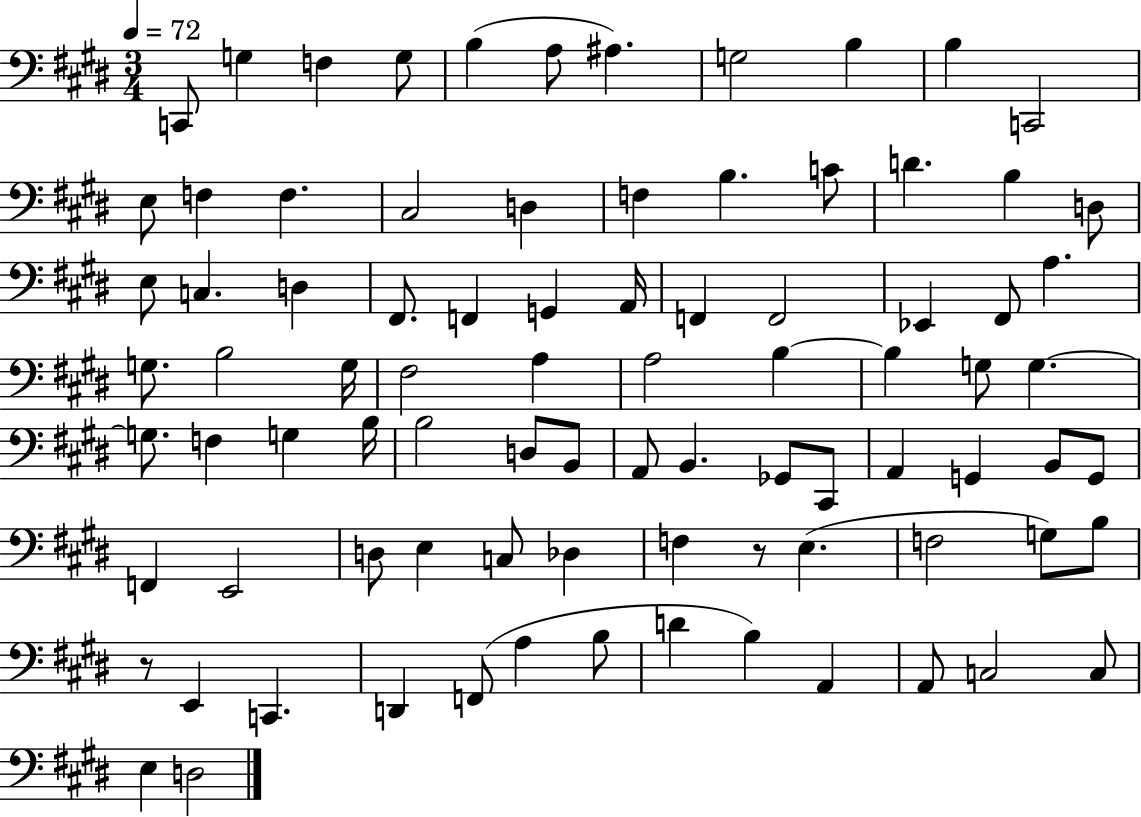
C2/e G3/q F3/q G3/e B3/q A3/e A#3/q. G3/h B3/q B3/q C2/h E3/e F3/q F3/q. C#3/h D3/q F3/q B3/q. C4/e D4/q. B3/q D3/e E3/e C3/q. D3/q F#2/e. F2/q G2/q A2/s F2/q F2/h Eb2/q F#2/e A3/q. G3/e. B3/h G3/s F#3/h A3/q A3/h B3/q B3/q G3/e G3/q. G3/e. F3/q G3/q B3/s B3/h D3/e B2/e A2/e B2/q. Gb2/e C#2/e A2/q G2/q B2/e G2/e F2/q E2/h D3/e E3/q C3/e Db3/q F3/q R/e E3/q. F3/h G3/e B3/e R/e E2/q C2/q. D2/q F2/e A3/q B3/e D4/q B3/q A2/q A2/e C3/h C3/e E3/q D3/h